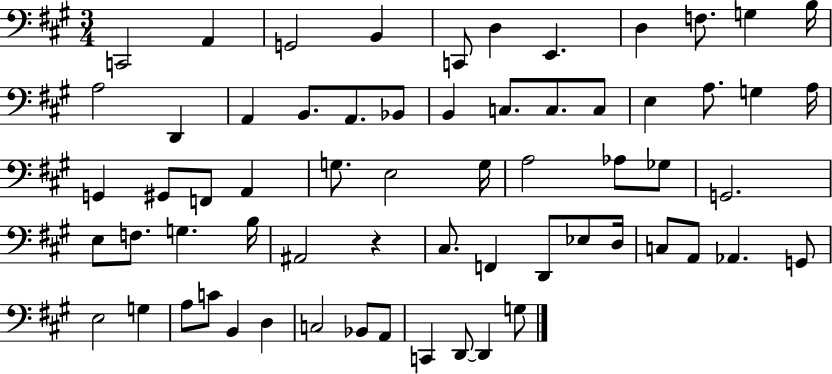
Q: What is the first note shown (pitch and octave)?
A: C2